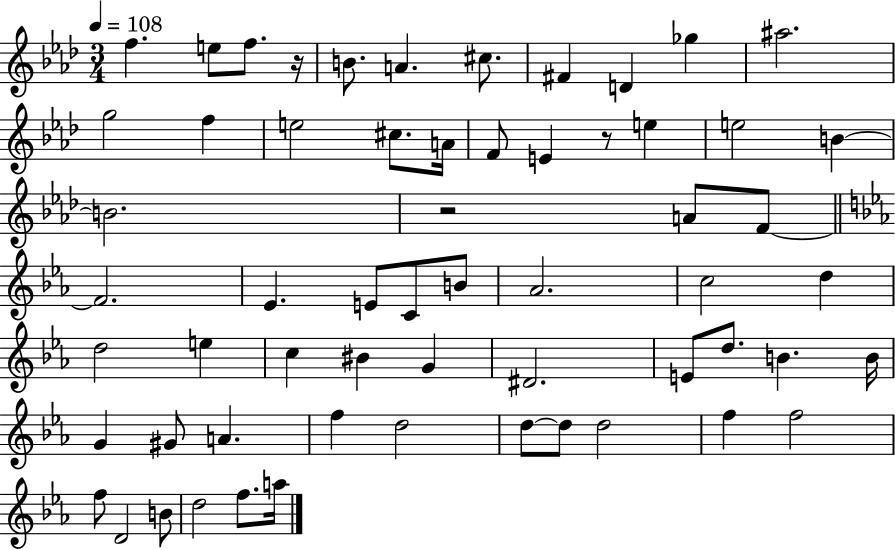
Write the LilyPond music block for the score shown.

{
  \clef treble
  \numericTimeSignature
  \time 3/4
  \key aes \major
  \tempo 4 = 108
  f''4. e''8 f''8. r16 | b'8. a'4. cis''8. | fis'4 d'4 ges''4 | ais''2. | \break g''2 f''4 | e''2 cis''8. a'16 | f'8 e'4 r8 e''4 | e''2 b'4~ | \break b'2. | r2 a'8 f'8~ | \bar "||" \break \key c \minor f'2. | ees'4. e'8 c'8 b'8 | aes'2. | c''2 d''4 | \break d''2 e''4 | c''4 bis'4 g'4 | dis'2. | e'8 d''8. b'4. b'16 | \break g'4 gis'8 a'4. | f''4 d''2 | d''8~ d''8 d''2 | f''4 f''2 | \break f''8 d'2 b'8 | d''2 f''8. a''16 | \bar "|."
}